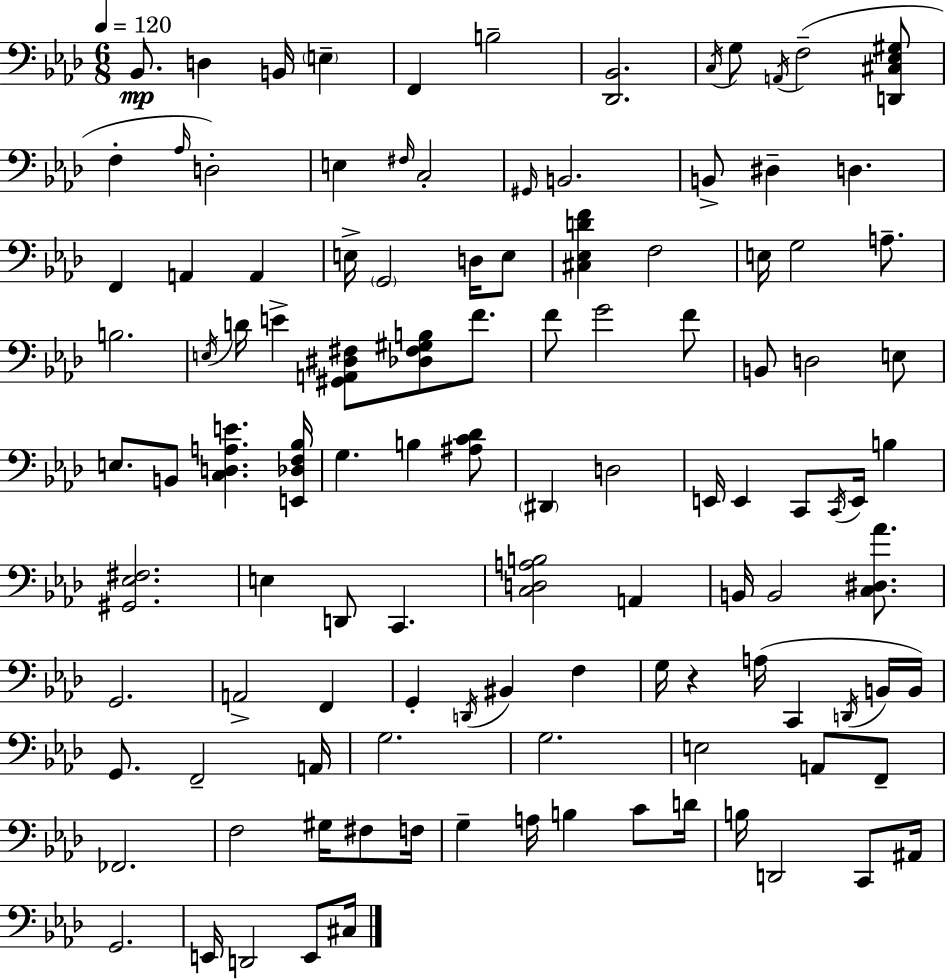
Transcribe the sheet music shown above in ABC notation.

X:1
T:
M:6/8
L:1/8
Q:1/4=120
K:Fm clef=bass
!mp!B,,3/2 =D,2 =B,,/2 !tenuto!=E,2 | F,,2 !tenuto!=B,4 | [D,,B,,]6 | {/C,/2} G, {/=A,,/2} (!tenuto!F,4 [=D,,^C,E,^G,] |
.F,2 {A,/2} .=D,4) | =E,2 {^F,/2} .C,4 | {^G,,/2} =B,,6 | !accent!=B,, !tenuto!^D,2 =D,3 |
F,,2 =A,,2 =A,,2 | !accent!=E,/2 G,,4 =D,/2 =E, | [^C,E,=DF]2 F,4 | =E,/2 G,4 !tenuto!=A,3/2 |
=B,6 | {/=E,/2} =D/2 !accent!=E2 [^G,,=A,,^D,^F,] [_D,^F,^G,=B,] =F3/2 | F G4 F | =B,, =D,4 =E, |
=E,3/2 =B,, [C,=D,=A,=E]3 [=E,,_D,F,_B,]/2 | G,3 =B,2 [^A,CD] | ^D,,2 =D,4 | =E,,/2 =E,,2 C,, {/C,,/2} =E,,/2 =B,2 |
[^G,,E,^F,]6 | =E,2 =D,, C,,3 | [C,=D,=A,=B,]4 =A,,2 | =B,,/2 =B,,4 [C,^D,A]3/2 |
G,,6 | !accent!=A,,4 F,,2 | .G,,2 {/=D,,/2} ^B,,2 F,2 | G,/2 z2 (=A,/2 C,,2 {/=D,,/2} =B,,/2 =B,,/2) |
G,,3/2 !tenuto!F,,4 =A,,/2 | G,6 | G,6 | =E,4 =A,, !tenuto!F,, |
_F,,6 | F,4 ^G,/2 ^F, =F,/2 | !tenuto!G,2 =A,/2 =B,2 C =D/2 | =B,/2 =D,,4 C,, ^A,,/2 |
G,,6 | =E,,/2 =D,,4 =E,, ^C,/2 |]